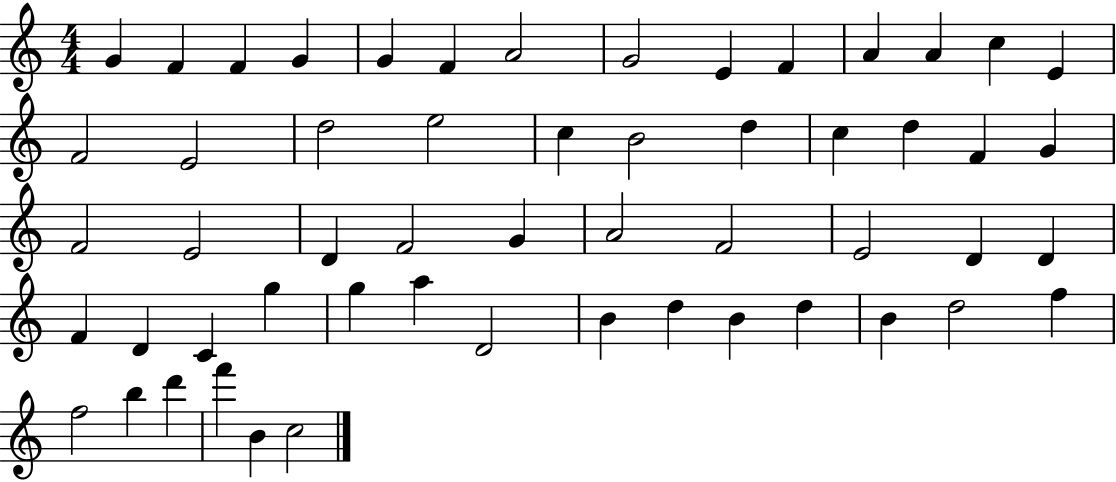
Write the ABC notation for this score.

X:1
T:
M:4/4
L:1/8
K:C
G2 F2 F2 G2 | G2 F2 A4 | G4 E2 F2 | A2 A2 c2 E2 |
F4 E4 | d4 e4 | c2 B4 d2 | c2 d2 F2 G2 |
F4 E4 | D2 F4 G2 | A4 F4 | E4 D2 D2 |
F2 D2 C2 g2 | g2 a2 D4 | B2 d2 B2 d2 | B2 d4 f2 |
f4 b2 d'2 | f'2 B2 c4 |]